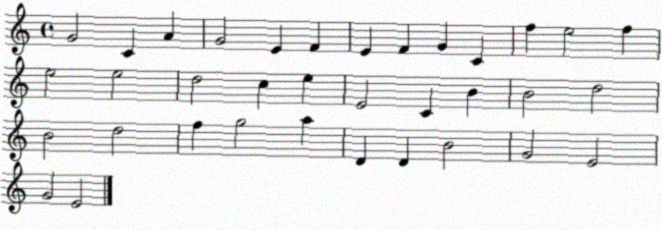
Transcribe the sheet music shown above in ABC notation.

X:1
T:
M:C
L:1/8
K:C
G4 C2 A2 | G4 E2 F2 | E2 F2 G2 C2 | f2 e4 f2 |
e4 e4 | d4 c2 e2 | E4 C2 B2 | B4 d4 |
B4 d4 | f2 g4 a2 | D2 D2 B4 | G4 E4 |
G4 E4 |]